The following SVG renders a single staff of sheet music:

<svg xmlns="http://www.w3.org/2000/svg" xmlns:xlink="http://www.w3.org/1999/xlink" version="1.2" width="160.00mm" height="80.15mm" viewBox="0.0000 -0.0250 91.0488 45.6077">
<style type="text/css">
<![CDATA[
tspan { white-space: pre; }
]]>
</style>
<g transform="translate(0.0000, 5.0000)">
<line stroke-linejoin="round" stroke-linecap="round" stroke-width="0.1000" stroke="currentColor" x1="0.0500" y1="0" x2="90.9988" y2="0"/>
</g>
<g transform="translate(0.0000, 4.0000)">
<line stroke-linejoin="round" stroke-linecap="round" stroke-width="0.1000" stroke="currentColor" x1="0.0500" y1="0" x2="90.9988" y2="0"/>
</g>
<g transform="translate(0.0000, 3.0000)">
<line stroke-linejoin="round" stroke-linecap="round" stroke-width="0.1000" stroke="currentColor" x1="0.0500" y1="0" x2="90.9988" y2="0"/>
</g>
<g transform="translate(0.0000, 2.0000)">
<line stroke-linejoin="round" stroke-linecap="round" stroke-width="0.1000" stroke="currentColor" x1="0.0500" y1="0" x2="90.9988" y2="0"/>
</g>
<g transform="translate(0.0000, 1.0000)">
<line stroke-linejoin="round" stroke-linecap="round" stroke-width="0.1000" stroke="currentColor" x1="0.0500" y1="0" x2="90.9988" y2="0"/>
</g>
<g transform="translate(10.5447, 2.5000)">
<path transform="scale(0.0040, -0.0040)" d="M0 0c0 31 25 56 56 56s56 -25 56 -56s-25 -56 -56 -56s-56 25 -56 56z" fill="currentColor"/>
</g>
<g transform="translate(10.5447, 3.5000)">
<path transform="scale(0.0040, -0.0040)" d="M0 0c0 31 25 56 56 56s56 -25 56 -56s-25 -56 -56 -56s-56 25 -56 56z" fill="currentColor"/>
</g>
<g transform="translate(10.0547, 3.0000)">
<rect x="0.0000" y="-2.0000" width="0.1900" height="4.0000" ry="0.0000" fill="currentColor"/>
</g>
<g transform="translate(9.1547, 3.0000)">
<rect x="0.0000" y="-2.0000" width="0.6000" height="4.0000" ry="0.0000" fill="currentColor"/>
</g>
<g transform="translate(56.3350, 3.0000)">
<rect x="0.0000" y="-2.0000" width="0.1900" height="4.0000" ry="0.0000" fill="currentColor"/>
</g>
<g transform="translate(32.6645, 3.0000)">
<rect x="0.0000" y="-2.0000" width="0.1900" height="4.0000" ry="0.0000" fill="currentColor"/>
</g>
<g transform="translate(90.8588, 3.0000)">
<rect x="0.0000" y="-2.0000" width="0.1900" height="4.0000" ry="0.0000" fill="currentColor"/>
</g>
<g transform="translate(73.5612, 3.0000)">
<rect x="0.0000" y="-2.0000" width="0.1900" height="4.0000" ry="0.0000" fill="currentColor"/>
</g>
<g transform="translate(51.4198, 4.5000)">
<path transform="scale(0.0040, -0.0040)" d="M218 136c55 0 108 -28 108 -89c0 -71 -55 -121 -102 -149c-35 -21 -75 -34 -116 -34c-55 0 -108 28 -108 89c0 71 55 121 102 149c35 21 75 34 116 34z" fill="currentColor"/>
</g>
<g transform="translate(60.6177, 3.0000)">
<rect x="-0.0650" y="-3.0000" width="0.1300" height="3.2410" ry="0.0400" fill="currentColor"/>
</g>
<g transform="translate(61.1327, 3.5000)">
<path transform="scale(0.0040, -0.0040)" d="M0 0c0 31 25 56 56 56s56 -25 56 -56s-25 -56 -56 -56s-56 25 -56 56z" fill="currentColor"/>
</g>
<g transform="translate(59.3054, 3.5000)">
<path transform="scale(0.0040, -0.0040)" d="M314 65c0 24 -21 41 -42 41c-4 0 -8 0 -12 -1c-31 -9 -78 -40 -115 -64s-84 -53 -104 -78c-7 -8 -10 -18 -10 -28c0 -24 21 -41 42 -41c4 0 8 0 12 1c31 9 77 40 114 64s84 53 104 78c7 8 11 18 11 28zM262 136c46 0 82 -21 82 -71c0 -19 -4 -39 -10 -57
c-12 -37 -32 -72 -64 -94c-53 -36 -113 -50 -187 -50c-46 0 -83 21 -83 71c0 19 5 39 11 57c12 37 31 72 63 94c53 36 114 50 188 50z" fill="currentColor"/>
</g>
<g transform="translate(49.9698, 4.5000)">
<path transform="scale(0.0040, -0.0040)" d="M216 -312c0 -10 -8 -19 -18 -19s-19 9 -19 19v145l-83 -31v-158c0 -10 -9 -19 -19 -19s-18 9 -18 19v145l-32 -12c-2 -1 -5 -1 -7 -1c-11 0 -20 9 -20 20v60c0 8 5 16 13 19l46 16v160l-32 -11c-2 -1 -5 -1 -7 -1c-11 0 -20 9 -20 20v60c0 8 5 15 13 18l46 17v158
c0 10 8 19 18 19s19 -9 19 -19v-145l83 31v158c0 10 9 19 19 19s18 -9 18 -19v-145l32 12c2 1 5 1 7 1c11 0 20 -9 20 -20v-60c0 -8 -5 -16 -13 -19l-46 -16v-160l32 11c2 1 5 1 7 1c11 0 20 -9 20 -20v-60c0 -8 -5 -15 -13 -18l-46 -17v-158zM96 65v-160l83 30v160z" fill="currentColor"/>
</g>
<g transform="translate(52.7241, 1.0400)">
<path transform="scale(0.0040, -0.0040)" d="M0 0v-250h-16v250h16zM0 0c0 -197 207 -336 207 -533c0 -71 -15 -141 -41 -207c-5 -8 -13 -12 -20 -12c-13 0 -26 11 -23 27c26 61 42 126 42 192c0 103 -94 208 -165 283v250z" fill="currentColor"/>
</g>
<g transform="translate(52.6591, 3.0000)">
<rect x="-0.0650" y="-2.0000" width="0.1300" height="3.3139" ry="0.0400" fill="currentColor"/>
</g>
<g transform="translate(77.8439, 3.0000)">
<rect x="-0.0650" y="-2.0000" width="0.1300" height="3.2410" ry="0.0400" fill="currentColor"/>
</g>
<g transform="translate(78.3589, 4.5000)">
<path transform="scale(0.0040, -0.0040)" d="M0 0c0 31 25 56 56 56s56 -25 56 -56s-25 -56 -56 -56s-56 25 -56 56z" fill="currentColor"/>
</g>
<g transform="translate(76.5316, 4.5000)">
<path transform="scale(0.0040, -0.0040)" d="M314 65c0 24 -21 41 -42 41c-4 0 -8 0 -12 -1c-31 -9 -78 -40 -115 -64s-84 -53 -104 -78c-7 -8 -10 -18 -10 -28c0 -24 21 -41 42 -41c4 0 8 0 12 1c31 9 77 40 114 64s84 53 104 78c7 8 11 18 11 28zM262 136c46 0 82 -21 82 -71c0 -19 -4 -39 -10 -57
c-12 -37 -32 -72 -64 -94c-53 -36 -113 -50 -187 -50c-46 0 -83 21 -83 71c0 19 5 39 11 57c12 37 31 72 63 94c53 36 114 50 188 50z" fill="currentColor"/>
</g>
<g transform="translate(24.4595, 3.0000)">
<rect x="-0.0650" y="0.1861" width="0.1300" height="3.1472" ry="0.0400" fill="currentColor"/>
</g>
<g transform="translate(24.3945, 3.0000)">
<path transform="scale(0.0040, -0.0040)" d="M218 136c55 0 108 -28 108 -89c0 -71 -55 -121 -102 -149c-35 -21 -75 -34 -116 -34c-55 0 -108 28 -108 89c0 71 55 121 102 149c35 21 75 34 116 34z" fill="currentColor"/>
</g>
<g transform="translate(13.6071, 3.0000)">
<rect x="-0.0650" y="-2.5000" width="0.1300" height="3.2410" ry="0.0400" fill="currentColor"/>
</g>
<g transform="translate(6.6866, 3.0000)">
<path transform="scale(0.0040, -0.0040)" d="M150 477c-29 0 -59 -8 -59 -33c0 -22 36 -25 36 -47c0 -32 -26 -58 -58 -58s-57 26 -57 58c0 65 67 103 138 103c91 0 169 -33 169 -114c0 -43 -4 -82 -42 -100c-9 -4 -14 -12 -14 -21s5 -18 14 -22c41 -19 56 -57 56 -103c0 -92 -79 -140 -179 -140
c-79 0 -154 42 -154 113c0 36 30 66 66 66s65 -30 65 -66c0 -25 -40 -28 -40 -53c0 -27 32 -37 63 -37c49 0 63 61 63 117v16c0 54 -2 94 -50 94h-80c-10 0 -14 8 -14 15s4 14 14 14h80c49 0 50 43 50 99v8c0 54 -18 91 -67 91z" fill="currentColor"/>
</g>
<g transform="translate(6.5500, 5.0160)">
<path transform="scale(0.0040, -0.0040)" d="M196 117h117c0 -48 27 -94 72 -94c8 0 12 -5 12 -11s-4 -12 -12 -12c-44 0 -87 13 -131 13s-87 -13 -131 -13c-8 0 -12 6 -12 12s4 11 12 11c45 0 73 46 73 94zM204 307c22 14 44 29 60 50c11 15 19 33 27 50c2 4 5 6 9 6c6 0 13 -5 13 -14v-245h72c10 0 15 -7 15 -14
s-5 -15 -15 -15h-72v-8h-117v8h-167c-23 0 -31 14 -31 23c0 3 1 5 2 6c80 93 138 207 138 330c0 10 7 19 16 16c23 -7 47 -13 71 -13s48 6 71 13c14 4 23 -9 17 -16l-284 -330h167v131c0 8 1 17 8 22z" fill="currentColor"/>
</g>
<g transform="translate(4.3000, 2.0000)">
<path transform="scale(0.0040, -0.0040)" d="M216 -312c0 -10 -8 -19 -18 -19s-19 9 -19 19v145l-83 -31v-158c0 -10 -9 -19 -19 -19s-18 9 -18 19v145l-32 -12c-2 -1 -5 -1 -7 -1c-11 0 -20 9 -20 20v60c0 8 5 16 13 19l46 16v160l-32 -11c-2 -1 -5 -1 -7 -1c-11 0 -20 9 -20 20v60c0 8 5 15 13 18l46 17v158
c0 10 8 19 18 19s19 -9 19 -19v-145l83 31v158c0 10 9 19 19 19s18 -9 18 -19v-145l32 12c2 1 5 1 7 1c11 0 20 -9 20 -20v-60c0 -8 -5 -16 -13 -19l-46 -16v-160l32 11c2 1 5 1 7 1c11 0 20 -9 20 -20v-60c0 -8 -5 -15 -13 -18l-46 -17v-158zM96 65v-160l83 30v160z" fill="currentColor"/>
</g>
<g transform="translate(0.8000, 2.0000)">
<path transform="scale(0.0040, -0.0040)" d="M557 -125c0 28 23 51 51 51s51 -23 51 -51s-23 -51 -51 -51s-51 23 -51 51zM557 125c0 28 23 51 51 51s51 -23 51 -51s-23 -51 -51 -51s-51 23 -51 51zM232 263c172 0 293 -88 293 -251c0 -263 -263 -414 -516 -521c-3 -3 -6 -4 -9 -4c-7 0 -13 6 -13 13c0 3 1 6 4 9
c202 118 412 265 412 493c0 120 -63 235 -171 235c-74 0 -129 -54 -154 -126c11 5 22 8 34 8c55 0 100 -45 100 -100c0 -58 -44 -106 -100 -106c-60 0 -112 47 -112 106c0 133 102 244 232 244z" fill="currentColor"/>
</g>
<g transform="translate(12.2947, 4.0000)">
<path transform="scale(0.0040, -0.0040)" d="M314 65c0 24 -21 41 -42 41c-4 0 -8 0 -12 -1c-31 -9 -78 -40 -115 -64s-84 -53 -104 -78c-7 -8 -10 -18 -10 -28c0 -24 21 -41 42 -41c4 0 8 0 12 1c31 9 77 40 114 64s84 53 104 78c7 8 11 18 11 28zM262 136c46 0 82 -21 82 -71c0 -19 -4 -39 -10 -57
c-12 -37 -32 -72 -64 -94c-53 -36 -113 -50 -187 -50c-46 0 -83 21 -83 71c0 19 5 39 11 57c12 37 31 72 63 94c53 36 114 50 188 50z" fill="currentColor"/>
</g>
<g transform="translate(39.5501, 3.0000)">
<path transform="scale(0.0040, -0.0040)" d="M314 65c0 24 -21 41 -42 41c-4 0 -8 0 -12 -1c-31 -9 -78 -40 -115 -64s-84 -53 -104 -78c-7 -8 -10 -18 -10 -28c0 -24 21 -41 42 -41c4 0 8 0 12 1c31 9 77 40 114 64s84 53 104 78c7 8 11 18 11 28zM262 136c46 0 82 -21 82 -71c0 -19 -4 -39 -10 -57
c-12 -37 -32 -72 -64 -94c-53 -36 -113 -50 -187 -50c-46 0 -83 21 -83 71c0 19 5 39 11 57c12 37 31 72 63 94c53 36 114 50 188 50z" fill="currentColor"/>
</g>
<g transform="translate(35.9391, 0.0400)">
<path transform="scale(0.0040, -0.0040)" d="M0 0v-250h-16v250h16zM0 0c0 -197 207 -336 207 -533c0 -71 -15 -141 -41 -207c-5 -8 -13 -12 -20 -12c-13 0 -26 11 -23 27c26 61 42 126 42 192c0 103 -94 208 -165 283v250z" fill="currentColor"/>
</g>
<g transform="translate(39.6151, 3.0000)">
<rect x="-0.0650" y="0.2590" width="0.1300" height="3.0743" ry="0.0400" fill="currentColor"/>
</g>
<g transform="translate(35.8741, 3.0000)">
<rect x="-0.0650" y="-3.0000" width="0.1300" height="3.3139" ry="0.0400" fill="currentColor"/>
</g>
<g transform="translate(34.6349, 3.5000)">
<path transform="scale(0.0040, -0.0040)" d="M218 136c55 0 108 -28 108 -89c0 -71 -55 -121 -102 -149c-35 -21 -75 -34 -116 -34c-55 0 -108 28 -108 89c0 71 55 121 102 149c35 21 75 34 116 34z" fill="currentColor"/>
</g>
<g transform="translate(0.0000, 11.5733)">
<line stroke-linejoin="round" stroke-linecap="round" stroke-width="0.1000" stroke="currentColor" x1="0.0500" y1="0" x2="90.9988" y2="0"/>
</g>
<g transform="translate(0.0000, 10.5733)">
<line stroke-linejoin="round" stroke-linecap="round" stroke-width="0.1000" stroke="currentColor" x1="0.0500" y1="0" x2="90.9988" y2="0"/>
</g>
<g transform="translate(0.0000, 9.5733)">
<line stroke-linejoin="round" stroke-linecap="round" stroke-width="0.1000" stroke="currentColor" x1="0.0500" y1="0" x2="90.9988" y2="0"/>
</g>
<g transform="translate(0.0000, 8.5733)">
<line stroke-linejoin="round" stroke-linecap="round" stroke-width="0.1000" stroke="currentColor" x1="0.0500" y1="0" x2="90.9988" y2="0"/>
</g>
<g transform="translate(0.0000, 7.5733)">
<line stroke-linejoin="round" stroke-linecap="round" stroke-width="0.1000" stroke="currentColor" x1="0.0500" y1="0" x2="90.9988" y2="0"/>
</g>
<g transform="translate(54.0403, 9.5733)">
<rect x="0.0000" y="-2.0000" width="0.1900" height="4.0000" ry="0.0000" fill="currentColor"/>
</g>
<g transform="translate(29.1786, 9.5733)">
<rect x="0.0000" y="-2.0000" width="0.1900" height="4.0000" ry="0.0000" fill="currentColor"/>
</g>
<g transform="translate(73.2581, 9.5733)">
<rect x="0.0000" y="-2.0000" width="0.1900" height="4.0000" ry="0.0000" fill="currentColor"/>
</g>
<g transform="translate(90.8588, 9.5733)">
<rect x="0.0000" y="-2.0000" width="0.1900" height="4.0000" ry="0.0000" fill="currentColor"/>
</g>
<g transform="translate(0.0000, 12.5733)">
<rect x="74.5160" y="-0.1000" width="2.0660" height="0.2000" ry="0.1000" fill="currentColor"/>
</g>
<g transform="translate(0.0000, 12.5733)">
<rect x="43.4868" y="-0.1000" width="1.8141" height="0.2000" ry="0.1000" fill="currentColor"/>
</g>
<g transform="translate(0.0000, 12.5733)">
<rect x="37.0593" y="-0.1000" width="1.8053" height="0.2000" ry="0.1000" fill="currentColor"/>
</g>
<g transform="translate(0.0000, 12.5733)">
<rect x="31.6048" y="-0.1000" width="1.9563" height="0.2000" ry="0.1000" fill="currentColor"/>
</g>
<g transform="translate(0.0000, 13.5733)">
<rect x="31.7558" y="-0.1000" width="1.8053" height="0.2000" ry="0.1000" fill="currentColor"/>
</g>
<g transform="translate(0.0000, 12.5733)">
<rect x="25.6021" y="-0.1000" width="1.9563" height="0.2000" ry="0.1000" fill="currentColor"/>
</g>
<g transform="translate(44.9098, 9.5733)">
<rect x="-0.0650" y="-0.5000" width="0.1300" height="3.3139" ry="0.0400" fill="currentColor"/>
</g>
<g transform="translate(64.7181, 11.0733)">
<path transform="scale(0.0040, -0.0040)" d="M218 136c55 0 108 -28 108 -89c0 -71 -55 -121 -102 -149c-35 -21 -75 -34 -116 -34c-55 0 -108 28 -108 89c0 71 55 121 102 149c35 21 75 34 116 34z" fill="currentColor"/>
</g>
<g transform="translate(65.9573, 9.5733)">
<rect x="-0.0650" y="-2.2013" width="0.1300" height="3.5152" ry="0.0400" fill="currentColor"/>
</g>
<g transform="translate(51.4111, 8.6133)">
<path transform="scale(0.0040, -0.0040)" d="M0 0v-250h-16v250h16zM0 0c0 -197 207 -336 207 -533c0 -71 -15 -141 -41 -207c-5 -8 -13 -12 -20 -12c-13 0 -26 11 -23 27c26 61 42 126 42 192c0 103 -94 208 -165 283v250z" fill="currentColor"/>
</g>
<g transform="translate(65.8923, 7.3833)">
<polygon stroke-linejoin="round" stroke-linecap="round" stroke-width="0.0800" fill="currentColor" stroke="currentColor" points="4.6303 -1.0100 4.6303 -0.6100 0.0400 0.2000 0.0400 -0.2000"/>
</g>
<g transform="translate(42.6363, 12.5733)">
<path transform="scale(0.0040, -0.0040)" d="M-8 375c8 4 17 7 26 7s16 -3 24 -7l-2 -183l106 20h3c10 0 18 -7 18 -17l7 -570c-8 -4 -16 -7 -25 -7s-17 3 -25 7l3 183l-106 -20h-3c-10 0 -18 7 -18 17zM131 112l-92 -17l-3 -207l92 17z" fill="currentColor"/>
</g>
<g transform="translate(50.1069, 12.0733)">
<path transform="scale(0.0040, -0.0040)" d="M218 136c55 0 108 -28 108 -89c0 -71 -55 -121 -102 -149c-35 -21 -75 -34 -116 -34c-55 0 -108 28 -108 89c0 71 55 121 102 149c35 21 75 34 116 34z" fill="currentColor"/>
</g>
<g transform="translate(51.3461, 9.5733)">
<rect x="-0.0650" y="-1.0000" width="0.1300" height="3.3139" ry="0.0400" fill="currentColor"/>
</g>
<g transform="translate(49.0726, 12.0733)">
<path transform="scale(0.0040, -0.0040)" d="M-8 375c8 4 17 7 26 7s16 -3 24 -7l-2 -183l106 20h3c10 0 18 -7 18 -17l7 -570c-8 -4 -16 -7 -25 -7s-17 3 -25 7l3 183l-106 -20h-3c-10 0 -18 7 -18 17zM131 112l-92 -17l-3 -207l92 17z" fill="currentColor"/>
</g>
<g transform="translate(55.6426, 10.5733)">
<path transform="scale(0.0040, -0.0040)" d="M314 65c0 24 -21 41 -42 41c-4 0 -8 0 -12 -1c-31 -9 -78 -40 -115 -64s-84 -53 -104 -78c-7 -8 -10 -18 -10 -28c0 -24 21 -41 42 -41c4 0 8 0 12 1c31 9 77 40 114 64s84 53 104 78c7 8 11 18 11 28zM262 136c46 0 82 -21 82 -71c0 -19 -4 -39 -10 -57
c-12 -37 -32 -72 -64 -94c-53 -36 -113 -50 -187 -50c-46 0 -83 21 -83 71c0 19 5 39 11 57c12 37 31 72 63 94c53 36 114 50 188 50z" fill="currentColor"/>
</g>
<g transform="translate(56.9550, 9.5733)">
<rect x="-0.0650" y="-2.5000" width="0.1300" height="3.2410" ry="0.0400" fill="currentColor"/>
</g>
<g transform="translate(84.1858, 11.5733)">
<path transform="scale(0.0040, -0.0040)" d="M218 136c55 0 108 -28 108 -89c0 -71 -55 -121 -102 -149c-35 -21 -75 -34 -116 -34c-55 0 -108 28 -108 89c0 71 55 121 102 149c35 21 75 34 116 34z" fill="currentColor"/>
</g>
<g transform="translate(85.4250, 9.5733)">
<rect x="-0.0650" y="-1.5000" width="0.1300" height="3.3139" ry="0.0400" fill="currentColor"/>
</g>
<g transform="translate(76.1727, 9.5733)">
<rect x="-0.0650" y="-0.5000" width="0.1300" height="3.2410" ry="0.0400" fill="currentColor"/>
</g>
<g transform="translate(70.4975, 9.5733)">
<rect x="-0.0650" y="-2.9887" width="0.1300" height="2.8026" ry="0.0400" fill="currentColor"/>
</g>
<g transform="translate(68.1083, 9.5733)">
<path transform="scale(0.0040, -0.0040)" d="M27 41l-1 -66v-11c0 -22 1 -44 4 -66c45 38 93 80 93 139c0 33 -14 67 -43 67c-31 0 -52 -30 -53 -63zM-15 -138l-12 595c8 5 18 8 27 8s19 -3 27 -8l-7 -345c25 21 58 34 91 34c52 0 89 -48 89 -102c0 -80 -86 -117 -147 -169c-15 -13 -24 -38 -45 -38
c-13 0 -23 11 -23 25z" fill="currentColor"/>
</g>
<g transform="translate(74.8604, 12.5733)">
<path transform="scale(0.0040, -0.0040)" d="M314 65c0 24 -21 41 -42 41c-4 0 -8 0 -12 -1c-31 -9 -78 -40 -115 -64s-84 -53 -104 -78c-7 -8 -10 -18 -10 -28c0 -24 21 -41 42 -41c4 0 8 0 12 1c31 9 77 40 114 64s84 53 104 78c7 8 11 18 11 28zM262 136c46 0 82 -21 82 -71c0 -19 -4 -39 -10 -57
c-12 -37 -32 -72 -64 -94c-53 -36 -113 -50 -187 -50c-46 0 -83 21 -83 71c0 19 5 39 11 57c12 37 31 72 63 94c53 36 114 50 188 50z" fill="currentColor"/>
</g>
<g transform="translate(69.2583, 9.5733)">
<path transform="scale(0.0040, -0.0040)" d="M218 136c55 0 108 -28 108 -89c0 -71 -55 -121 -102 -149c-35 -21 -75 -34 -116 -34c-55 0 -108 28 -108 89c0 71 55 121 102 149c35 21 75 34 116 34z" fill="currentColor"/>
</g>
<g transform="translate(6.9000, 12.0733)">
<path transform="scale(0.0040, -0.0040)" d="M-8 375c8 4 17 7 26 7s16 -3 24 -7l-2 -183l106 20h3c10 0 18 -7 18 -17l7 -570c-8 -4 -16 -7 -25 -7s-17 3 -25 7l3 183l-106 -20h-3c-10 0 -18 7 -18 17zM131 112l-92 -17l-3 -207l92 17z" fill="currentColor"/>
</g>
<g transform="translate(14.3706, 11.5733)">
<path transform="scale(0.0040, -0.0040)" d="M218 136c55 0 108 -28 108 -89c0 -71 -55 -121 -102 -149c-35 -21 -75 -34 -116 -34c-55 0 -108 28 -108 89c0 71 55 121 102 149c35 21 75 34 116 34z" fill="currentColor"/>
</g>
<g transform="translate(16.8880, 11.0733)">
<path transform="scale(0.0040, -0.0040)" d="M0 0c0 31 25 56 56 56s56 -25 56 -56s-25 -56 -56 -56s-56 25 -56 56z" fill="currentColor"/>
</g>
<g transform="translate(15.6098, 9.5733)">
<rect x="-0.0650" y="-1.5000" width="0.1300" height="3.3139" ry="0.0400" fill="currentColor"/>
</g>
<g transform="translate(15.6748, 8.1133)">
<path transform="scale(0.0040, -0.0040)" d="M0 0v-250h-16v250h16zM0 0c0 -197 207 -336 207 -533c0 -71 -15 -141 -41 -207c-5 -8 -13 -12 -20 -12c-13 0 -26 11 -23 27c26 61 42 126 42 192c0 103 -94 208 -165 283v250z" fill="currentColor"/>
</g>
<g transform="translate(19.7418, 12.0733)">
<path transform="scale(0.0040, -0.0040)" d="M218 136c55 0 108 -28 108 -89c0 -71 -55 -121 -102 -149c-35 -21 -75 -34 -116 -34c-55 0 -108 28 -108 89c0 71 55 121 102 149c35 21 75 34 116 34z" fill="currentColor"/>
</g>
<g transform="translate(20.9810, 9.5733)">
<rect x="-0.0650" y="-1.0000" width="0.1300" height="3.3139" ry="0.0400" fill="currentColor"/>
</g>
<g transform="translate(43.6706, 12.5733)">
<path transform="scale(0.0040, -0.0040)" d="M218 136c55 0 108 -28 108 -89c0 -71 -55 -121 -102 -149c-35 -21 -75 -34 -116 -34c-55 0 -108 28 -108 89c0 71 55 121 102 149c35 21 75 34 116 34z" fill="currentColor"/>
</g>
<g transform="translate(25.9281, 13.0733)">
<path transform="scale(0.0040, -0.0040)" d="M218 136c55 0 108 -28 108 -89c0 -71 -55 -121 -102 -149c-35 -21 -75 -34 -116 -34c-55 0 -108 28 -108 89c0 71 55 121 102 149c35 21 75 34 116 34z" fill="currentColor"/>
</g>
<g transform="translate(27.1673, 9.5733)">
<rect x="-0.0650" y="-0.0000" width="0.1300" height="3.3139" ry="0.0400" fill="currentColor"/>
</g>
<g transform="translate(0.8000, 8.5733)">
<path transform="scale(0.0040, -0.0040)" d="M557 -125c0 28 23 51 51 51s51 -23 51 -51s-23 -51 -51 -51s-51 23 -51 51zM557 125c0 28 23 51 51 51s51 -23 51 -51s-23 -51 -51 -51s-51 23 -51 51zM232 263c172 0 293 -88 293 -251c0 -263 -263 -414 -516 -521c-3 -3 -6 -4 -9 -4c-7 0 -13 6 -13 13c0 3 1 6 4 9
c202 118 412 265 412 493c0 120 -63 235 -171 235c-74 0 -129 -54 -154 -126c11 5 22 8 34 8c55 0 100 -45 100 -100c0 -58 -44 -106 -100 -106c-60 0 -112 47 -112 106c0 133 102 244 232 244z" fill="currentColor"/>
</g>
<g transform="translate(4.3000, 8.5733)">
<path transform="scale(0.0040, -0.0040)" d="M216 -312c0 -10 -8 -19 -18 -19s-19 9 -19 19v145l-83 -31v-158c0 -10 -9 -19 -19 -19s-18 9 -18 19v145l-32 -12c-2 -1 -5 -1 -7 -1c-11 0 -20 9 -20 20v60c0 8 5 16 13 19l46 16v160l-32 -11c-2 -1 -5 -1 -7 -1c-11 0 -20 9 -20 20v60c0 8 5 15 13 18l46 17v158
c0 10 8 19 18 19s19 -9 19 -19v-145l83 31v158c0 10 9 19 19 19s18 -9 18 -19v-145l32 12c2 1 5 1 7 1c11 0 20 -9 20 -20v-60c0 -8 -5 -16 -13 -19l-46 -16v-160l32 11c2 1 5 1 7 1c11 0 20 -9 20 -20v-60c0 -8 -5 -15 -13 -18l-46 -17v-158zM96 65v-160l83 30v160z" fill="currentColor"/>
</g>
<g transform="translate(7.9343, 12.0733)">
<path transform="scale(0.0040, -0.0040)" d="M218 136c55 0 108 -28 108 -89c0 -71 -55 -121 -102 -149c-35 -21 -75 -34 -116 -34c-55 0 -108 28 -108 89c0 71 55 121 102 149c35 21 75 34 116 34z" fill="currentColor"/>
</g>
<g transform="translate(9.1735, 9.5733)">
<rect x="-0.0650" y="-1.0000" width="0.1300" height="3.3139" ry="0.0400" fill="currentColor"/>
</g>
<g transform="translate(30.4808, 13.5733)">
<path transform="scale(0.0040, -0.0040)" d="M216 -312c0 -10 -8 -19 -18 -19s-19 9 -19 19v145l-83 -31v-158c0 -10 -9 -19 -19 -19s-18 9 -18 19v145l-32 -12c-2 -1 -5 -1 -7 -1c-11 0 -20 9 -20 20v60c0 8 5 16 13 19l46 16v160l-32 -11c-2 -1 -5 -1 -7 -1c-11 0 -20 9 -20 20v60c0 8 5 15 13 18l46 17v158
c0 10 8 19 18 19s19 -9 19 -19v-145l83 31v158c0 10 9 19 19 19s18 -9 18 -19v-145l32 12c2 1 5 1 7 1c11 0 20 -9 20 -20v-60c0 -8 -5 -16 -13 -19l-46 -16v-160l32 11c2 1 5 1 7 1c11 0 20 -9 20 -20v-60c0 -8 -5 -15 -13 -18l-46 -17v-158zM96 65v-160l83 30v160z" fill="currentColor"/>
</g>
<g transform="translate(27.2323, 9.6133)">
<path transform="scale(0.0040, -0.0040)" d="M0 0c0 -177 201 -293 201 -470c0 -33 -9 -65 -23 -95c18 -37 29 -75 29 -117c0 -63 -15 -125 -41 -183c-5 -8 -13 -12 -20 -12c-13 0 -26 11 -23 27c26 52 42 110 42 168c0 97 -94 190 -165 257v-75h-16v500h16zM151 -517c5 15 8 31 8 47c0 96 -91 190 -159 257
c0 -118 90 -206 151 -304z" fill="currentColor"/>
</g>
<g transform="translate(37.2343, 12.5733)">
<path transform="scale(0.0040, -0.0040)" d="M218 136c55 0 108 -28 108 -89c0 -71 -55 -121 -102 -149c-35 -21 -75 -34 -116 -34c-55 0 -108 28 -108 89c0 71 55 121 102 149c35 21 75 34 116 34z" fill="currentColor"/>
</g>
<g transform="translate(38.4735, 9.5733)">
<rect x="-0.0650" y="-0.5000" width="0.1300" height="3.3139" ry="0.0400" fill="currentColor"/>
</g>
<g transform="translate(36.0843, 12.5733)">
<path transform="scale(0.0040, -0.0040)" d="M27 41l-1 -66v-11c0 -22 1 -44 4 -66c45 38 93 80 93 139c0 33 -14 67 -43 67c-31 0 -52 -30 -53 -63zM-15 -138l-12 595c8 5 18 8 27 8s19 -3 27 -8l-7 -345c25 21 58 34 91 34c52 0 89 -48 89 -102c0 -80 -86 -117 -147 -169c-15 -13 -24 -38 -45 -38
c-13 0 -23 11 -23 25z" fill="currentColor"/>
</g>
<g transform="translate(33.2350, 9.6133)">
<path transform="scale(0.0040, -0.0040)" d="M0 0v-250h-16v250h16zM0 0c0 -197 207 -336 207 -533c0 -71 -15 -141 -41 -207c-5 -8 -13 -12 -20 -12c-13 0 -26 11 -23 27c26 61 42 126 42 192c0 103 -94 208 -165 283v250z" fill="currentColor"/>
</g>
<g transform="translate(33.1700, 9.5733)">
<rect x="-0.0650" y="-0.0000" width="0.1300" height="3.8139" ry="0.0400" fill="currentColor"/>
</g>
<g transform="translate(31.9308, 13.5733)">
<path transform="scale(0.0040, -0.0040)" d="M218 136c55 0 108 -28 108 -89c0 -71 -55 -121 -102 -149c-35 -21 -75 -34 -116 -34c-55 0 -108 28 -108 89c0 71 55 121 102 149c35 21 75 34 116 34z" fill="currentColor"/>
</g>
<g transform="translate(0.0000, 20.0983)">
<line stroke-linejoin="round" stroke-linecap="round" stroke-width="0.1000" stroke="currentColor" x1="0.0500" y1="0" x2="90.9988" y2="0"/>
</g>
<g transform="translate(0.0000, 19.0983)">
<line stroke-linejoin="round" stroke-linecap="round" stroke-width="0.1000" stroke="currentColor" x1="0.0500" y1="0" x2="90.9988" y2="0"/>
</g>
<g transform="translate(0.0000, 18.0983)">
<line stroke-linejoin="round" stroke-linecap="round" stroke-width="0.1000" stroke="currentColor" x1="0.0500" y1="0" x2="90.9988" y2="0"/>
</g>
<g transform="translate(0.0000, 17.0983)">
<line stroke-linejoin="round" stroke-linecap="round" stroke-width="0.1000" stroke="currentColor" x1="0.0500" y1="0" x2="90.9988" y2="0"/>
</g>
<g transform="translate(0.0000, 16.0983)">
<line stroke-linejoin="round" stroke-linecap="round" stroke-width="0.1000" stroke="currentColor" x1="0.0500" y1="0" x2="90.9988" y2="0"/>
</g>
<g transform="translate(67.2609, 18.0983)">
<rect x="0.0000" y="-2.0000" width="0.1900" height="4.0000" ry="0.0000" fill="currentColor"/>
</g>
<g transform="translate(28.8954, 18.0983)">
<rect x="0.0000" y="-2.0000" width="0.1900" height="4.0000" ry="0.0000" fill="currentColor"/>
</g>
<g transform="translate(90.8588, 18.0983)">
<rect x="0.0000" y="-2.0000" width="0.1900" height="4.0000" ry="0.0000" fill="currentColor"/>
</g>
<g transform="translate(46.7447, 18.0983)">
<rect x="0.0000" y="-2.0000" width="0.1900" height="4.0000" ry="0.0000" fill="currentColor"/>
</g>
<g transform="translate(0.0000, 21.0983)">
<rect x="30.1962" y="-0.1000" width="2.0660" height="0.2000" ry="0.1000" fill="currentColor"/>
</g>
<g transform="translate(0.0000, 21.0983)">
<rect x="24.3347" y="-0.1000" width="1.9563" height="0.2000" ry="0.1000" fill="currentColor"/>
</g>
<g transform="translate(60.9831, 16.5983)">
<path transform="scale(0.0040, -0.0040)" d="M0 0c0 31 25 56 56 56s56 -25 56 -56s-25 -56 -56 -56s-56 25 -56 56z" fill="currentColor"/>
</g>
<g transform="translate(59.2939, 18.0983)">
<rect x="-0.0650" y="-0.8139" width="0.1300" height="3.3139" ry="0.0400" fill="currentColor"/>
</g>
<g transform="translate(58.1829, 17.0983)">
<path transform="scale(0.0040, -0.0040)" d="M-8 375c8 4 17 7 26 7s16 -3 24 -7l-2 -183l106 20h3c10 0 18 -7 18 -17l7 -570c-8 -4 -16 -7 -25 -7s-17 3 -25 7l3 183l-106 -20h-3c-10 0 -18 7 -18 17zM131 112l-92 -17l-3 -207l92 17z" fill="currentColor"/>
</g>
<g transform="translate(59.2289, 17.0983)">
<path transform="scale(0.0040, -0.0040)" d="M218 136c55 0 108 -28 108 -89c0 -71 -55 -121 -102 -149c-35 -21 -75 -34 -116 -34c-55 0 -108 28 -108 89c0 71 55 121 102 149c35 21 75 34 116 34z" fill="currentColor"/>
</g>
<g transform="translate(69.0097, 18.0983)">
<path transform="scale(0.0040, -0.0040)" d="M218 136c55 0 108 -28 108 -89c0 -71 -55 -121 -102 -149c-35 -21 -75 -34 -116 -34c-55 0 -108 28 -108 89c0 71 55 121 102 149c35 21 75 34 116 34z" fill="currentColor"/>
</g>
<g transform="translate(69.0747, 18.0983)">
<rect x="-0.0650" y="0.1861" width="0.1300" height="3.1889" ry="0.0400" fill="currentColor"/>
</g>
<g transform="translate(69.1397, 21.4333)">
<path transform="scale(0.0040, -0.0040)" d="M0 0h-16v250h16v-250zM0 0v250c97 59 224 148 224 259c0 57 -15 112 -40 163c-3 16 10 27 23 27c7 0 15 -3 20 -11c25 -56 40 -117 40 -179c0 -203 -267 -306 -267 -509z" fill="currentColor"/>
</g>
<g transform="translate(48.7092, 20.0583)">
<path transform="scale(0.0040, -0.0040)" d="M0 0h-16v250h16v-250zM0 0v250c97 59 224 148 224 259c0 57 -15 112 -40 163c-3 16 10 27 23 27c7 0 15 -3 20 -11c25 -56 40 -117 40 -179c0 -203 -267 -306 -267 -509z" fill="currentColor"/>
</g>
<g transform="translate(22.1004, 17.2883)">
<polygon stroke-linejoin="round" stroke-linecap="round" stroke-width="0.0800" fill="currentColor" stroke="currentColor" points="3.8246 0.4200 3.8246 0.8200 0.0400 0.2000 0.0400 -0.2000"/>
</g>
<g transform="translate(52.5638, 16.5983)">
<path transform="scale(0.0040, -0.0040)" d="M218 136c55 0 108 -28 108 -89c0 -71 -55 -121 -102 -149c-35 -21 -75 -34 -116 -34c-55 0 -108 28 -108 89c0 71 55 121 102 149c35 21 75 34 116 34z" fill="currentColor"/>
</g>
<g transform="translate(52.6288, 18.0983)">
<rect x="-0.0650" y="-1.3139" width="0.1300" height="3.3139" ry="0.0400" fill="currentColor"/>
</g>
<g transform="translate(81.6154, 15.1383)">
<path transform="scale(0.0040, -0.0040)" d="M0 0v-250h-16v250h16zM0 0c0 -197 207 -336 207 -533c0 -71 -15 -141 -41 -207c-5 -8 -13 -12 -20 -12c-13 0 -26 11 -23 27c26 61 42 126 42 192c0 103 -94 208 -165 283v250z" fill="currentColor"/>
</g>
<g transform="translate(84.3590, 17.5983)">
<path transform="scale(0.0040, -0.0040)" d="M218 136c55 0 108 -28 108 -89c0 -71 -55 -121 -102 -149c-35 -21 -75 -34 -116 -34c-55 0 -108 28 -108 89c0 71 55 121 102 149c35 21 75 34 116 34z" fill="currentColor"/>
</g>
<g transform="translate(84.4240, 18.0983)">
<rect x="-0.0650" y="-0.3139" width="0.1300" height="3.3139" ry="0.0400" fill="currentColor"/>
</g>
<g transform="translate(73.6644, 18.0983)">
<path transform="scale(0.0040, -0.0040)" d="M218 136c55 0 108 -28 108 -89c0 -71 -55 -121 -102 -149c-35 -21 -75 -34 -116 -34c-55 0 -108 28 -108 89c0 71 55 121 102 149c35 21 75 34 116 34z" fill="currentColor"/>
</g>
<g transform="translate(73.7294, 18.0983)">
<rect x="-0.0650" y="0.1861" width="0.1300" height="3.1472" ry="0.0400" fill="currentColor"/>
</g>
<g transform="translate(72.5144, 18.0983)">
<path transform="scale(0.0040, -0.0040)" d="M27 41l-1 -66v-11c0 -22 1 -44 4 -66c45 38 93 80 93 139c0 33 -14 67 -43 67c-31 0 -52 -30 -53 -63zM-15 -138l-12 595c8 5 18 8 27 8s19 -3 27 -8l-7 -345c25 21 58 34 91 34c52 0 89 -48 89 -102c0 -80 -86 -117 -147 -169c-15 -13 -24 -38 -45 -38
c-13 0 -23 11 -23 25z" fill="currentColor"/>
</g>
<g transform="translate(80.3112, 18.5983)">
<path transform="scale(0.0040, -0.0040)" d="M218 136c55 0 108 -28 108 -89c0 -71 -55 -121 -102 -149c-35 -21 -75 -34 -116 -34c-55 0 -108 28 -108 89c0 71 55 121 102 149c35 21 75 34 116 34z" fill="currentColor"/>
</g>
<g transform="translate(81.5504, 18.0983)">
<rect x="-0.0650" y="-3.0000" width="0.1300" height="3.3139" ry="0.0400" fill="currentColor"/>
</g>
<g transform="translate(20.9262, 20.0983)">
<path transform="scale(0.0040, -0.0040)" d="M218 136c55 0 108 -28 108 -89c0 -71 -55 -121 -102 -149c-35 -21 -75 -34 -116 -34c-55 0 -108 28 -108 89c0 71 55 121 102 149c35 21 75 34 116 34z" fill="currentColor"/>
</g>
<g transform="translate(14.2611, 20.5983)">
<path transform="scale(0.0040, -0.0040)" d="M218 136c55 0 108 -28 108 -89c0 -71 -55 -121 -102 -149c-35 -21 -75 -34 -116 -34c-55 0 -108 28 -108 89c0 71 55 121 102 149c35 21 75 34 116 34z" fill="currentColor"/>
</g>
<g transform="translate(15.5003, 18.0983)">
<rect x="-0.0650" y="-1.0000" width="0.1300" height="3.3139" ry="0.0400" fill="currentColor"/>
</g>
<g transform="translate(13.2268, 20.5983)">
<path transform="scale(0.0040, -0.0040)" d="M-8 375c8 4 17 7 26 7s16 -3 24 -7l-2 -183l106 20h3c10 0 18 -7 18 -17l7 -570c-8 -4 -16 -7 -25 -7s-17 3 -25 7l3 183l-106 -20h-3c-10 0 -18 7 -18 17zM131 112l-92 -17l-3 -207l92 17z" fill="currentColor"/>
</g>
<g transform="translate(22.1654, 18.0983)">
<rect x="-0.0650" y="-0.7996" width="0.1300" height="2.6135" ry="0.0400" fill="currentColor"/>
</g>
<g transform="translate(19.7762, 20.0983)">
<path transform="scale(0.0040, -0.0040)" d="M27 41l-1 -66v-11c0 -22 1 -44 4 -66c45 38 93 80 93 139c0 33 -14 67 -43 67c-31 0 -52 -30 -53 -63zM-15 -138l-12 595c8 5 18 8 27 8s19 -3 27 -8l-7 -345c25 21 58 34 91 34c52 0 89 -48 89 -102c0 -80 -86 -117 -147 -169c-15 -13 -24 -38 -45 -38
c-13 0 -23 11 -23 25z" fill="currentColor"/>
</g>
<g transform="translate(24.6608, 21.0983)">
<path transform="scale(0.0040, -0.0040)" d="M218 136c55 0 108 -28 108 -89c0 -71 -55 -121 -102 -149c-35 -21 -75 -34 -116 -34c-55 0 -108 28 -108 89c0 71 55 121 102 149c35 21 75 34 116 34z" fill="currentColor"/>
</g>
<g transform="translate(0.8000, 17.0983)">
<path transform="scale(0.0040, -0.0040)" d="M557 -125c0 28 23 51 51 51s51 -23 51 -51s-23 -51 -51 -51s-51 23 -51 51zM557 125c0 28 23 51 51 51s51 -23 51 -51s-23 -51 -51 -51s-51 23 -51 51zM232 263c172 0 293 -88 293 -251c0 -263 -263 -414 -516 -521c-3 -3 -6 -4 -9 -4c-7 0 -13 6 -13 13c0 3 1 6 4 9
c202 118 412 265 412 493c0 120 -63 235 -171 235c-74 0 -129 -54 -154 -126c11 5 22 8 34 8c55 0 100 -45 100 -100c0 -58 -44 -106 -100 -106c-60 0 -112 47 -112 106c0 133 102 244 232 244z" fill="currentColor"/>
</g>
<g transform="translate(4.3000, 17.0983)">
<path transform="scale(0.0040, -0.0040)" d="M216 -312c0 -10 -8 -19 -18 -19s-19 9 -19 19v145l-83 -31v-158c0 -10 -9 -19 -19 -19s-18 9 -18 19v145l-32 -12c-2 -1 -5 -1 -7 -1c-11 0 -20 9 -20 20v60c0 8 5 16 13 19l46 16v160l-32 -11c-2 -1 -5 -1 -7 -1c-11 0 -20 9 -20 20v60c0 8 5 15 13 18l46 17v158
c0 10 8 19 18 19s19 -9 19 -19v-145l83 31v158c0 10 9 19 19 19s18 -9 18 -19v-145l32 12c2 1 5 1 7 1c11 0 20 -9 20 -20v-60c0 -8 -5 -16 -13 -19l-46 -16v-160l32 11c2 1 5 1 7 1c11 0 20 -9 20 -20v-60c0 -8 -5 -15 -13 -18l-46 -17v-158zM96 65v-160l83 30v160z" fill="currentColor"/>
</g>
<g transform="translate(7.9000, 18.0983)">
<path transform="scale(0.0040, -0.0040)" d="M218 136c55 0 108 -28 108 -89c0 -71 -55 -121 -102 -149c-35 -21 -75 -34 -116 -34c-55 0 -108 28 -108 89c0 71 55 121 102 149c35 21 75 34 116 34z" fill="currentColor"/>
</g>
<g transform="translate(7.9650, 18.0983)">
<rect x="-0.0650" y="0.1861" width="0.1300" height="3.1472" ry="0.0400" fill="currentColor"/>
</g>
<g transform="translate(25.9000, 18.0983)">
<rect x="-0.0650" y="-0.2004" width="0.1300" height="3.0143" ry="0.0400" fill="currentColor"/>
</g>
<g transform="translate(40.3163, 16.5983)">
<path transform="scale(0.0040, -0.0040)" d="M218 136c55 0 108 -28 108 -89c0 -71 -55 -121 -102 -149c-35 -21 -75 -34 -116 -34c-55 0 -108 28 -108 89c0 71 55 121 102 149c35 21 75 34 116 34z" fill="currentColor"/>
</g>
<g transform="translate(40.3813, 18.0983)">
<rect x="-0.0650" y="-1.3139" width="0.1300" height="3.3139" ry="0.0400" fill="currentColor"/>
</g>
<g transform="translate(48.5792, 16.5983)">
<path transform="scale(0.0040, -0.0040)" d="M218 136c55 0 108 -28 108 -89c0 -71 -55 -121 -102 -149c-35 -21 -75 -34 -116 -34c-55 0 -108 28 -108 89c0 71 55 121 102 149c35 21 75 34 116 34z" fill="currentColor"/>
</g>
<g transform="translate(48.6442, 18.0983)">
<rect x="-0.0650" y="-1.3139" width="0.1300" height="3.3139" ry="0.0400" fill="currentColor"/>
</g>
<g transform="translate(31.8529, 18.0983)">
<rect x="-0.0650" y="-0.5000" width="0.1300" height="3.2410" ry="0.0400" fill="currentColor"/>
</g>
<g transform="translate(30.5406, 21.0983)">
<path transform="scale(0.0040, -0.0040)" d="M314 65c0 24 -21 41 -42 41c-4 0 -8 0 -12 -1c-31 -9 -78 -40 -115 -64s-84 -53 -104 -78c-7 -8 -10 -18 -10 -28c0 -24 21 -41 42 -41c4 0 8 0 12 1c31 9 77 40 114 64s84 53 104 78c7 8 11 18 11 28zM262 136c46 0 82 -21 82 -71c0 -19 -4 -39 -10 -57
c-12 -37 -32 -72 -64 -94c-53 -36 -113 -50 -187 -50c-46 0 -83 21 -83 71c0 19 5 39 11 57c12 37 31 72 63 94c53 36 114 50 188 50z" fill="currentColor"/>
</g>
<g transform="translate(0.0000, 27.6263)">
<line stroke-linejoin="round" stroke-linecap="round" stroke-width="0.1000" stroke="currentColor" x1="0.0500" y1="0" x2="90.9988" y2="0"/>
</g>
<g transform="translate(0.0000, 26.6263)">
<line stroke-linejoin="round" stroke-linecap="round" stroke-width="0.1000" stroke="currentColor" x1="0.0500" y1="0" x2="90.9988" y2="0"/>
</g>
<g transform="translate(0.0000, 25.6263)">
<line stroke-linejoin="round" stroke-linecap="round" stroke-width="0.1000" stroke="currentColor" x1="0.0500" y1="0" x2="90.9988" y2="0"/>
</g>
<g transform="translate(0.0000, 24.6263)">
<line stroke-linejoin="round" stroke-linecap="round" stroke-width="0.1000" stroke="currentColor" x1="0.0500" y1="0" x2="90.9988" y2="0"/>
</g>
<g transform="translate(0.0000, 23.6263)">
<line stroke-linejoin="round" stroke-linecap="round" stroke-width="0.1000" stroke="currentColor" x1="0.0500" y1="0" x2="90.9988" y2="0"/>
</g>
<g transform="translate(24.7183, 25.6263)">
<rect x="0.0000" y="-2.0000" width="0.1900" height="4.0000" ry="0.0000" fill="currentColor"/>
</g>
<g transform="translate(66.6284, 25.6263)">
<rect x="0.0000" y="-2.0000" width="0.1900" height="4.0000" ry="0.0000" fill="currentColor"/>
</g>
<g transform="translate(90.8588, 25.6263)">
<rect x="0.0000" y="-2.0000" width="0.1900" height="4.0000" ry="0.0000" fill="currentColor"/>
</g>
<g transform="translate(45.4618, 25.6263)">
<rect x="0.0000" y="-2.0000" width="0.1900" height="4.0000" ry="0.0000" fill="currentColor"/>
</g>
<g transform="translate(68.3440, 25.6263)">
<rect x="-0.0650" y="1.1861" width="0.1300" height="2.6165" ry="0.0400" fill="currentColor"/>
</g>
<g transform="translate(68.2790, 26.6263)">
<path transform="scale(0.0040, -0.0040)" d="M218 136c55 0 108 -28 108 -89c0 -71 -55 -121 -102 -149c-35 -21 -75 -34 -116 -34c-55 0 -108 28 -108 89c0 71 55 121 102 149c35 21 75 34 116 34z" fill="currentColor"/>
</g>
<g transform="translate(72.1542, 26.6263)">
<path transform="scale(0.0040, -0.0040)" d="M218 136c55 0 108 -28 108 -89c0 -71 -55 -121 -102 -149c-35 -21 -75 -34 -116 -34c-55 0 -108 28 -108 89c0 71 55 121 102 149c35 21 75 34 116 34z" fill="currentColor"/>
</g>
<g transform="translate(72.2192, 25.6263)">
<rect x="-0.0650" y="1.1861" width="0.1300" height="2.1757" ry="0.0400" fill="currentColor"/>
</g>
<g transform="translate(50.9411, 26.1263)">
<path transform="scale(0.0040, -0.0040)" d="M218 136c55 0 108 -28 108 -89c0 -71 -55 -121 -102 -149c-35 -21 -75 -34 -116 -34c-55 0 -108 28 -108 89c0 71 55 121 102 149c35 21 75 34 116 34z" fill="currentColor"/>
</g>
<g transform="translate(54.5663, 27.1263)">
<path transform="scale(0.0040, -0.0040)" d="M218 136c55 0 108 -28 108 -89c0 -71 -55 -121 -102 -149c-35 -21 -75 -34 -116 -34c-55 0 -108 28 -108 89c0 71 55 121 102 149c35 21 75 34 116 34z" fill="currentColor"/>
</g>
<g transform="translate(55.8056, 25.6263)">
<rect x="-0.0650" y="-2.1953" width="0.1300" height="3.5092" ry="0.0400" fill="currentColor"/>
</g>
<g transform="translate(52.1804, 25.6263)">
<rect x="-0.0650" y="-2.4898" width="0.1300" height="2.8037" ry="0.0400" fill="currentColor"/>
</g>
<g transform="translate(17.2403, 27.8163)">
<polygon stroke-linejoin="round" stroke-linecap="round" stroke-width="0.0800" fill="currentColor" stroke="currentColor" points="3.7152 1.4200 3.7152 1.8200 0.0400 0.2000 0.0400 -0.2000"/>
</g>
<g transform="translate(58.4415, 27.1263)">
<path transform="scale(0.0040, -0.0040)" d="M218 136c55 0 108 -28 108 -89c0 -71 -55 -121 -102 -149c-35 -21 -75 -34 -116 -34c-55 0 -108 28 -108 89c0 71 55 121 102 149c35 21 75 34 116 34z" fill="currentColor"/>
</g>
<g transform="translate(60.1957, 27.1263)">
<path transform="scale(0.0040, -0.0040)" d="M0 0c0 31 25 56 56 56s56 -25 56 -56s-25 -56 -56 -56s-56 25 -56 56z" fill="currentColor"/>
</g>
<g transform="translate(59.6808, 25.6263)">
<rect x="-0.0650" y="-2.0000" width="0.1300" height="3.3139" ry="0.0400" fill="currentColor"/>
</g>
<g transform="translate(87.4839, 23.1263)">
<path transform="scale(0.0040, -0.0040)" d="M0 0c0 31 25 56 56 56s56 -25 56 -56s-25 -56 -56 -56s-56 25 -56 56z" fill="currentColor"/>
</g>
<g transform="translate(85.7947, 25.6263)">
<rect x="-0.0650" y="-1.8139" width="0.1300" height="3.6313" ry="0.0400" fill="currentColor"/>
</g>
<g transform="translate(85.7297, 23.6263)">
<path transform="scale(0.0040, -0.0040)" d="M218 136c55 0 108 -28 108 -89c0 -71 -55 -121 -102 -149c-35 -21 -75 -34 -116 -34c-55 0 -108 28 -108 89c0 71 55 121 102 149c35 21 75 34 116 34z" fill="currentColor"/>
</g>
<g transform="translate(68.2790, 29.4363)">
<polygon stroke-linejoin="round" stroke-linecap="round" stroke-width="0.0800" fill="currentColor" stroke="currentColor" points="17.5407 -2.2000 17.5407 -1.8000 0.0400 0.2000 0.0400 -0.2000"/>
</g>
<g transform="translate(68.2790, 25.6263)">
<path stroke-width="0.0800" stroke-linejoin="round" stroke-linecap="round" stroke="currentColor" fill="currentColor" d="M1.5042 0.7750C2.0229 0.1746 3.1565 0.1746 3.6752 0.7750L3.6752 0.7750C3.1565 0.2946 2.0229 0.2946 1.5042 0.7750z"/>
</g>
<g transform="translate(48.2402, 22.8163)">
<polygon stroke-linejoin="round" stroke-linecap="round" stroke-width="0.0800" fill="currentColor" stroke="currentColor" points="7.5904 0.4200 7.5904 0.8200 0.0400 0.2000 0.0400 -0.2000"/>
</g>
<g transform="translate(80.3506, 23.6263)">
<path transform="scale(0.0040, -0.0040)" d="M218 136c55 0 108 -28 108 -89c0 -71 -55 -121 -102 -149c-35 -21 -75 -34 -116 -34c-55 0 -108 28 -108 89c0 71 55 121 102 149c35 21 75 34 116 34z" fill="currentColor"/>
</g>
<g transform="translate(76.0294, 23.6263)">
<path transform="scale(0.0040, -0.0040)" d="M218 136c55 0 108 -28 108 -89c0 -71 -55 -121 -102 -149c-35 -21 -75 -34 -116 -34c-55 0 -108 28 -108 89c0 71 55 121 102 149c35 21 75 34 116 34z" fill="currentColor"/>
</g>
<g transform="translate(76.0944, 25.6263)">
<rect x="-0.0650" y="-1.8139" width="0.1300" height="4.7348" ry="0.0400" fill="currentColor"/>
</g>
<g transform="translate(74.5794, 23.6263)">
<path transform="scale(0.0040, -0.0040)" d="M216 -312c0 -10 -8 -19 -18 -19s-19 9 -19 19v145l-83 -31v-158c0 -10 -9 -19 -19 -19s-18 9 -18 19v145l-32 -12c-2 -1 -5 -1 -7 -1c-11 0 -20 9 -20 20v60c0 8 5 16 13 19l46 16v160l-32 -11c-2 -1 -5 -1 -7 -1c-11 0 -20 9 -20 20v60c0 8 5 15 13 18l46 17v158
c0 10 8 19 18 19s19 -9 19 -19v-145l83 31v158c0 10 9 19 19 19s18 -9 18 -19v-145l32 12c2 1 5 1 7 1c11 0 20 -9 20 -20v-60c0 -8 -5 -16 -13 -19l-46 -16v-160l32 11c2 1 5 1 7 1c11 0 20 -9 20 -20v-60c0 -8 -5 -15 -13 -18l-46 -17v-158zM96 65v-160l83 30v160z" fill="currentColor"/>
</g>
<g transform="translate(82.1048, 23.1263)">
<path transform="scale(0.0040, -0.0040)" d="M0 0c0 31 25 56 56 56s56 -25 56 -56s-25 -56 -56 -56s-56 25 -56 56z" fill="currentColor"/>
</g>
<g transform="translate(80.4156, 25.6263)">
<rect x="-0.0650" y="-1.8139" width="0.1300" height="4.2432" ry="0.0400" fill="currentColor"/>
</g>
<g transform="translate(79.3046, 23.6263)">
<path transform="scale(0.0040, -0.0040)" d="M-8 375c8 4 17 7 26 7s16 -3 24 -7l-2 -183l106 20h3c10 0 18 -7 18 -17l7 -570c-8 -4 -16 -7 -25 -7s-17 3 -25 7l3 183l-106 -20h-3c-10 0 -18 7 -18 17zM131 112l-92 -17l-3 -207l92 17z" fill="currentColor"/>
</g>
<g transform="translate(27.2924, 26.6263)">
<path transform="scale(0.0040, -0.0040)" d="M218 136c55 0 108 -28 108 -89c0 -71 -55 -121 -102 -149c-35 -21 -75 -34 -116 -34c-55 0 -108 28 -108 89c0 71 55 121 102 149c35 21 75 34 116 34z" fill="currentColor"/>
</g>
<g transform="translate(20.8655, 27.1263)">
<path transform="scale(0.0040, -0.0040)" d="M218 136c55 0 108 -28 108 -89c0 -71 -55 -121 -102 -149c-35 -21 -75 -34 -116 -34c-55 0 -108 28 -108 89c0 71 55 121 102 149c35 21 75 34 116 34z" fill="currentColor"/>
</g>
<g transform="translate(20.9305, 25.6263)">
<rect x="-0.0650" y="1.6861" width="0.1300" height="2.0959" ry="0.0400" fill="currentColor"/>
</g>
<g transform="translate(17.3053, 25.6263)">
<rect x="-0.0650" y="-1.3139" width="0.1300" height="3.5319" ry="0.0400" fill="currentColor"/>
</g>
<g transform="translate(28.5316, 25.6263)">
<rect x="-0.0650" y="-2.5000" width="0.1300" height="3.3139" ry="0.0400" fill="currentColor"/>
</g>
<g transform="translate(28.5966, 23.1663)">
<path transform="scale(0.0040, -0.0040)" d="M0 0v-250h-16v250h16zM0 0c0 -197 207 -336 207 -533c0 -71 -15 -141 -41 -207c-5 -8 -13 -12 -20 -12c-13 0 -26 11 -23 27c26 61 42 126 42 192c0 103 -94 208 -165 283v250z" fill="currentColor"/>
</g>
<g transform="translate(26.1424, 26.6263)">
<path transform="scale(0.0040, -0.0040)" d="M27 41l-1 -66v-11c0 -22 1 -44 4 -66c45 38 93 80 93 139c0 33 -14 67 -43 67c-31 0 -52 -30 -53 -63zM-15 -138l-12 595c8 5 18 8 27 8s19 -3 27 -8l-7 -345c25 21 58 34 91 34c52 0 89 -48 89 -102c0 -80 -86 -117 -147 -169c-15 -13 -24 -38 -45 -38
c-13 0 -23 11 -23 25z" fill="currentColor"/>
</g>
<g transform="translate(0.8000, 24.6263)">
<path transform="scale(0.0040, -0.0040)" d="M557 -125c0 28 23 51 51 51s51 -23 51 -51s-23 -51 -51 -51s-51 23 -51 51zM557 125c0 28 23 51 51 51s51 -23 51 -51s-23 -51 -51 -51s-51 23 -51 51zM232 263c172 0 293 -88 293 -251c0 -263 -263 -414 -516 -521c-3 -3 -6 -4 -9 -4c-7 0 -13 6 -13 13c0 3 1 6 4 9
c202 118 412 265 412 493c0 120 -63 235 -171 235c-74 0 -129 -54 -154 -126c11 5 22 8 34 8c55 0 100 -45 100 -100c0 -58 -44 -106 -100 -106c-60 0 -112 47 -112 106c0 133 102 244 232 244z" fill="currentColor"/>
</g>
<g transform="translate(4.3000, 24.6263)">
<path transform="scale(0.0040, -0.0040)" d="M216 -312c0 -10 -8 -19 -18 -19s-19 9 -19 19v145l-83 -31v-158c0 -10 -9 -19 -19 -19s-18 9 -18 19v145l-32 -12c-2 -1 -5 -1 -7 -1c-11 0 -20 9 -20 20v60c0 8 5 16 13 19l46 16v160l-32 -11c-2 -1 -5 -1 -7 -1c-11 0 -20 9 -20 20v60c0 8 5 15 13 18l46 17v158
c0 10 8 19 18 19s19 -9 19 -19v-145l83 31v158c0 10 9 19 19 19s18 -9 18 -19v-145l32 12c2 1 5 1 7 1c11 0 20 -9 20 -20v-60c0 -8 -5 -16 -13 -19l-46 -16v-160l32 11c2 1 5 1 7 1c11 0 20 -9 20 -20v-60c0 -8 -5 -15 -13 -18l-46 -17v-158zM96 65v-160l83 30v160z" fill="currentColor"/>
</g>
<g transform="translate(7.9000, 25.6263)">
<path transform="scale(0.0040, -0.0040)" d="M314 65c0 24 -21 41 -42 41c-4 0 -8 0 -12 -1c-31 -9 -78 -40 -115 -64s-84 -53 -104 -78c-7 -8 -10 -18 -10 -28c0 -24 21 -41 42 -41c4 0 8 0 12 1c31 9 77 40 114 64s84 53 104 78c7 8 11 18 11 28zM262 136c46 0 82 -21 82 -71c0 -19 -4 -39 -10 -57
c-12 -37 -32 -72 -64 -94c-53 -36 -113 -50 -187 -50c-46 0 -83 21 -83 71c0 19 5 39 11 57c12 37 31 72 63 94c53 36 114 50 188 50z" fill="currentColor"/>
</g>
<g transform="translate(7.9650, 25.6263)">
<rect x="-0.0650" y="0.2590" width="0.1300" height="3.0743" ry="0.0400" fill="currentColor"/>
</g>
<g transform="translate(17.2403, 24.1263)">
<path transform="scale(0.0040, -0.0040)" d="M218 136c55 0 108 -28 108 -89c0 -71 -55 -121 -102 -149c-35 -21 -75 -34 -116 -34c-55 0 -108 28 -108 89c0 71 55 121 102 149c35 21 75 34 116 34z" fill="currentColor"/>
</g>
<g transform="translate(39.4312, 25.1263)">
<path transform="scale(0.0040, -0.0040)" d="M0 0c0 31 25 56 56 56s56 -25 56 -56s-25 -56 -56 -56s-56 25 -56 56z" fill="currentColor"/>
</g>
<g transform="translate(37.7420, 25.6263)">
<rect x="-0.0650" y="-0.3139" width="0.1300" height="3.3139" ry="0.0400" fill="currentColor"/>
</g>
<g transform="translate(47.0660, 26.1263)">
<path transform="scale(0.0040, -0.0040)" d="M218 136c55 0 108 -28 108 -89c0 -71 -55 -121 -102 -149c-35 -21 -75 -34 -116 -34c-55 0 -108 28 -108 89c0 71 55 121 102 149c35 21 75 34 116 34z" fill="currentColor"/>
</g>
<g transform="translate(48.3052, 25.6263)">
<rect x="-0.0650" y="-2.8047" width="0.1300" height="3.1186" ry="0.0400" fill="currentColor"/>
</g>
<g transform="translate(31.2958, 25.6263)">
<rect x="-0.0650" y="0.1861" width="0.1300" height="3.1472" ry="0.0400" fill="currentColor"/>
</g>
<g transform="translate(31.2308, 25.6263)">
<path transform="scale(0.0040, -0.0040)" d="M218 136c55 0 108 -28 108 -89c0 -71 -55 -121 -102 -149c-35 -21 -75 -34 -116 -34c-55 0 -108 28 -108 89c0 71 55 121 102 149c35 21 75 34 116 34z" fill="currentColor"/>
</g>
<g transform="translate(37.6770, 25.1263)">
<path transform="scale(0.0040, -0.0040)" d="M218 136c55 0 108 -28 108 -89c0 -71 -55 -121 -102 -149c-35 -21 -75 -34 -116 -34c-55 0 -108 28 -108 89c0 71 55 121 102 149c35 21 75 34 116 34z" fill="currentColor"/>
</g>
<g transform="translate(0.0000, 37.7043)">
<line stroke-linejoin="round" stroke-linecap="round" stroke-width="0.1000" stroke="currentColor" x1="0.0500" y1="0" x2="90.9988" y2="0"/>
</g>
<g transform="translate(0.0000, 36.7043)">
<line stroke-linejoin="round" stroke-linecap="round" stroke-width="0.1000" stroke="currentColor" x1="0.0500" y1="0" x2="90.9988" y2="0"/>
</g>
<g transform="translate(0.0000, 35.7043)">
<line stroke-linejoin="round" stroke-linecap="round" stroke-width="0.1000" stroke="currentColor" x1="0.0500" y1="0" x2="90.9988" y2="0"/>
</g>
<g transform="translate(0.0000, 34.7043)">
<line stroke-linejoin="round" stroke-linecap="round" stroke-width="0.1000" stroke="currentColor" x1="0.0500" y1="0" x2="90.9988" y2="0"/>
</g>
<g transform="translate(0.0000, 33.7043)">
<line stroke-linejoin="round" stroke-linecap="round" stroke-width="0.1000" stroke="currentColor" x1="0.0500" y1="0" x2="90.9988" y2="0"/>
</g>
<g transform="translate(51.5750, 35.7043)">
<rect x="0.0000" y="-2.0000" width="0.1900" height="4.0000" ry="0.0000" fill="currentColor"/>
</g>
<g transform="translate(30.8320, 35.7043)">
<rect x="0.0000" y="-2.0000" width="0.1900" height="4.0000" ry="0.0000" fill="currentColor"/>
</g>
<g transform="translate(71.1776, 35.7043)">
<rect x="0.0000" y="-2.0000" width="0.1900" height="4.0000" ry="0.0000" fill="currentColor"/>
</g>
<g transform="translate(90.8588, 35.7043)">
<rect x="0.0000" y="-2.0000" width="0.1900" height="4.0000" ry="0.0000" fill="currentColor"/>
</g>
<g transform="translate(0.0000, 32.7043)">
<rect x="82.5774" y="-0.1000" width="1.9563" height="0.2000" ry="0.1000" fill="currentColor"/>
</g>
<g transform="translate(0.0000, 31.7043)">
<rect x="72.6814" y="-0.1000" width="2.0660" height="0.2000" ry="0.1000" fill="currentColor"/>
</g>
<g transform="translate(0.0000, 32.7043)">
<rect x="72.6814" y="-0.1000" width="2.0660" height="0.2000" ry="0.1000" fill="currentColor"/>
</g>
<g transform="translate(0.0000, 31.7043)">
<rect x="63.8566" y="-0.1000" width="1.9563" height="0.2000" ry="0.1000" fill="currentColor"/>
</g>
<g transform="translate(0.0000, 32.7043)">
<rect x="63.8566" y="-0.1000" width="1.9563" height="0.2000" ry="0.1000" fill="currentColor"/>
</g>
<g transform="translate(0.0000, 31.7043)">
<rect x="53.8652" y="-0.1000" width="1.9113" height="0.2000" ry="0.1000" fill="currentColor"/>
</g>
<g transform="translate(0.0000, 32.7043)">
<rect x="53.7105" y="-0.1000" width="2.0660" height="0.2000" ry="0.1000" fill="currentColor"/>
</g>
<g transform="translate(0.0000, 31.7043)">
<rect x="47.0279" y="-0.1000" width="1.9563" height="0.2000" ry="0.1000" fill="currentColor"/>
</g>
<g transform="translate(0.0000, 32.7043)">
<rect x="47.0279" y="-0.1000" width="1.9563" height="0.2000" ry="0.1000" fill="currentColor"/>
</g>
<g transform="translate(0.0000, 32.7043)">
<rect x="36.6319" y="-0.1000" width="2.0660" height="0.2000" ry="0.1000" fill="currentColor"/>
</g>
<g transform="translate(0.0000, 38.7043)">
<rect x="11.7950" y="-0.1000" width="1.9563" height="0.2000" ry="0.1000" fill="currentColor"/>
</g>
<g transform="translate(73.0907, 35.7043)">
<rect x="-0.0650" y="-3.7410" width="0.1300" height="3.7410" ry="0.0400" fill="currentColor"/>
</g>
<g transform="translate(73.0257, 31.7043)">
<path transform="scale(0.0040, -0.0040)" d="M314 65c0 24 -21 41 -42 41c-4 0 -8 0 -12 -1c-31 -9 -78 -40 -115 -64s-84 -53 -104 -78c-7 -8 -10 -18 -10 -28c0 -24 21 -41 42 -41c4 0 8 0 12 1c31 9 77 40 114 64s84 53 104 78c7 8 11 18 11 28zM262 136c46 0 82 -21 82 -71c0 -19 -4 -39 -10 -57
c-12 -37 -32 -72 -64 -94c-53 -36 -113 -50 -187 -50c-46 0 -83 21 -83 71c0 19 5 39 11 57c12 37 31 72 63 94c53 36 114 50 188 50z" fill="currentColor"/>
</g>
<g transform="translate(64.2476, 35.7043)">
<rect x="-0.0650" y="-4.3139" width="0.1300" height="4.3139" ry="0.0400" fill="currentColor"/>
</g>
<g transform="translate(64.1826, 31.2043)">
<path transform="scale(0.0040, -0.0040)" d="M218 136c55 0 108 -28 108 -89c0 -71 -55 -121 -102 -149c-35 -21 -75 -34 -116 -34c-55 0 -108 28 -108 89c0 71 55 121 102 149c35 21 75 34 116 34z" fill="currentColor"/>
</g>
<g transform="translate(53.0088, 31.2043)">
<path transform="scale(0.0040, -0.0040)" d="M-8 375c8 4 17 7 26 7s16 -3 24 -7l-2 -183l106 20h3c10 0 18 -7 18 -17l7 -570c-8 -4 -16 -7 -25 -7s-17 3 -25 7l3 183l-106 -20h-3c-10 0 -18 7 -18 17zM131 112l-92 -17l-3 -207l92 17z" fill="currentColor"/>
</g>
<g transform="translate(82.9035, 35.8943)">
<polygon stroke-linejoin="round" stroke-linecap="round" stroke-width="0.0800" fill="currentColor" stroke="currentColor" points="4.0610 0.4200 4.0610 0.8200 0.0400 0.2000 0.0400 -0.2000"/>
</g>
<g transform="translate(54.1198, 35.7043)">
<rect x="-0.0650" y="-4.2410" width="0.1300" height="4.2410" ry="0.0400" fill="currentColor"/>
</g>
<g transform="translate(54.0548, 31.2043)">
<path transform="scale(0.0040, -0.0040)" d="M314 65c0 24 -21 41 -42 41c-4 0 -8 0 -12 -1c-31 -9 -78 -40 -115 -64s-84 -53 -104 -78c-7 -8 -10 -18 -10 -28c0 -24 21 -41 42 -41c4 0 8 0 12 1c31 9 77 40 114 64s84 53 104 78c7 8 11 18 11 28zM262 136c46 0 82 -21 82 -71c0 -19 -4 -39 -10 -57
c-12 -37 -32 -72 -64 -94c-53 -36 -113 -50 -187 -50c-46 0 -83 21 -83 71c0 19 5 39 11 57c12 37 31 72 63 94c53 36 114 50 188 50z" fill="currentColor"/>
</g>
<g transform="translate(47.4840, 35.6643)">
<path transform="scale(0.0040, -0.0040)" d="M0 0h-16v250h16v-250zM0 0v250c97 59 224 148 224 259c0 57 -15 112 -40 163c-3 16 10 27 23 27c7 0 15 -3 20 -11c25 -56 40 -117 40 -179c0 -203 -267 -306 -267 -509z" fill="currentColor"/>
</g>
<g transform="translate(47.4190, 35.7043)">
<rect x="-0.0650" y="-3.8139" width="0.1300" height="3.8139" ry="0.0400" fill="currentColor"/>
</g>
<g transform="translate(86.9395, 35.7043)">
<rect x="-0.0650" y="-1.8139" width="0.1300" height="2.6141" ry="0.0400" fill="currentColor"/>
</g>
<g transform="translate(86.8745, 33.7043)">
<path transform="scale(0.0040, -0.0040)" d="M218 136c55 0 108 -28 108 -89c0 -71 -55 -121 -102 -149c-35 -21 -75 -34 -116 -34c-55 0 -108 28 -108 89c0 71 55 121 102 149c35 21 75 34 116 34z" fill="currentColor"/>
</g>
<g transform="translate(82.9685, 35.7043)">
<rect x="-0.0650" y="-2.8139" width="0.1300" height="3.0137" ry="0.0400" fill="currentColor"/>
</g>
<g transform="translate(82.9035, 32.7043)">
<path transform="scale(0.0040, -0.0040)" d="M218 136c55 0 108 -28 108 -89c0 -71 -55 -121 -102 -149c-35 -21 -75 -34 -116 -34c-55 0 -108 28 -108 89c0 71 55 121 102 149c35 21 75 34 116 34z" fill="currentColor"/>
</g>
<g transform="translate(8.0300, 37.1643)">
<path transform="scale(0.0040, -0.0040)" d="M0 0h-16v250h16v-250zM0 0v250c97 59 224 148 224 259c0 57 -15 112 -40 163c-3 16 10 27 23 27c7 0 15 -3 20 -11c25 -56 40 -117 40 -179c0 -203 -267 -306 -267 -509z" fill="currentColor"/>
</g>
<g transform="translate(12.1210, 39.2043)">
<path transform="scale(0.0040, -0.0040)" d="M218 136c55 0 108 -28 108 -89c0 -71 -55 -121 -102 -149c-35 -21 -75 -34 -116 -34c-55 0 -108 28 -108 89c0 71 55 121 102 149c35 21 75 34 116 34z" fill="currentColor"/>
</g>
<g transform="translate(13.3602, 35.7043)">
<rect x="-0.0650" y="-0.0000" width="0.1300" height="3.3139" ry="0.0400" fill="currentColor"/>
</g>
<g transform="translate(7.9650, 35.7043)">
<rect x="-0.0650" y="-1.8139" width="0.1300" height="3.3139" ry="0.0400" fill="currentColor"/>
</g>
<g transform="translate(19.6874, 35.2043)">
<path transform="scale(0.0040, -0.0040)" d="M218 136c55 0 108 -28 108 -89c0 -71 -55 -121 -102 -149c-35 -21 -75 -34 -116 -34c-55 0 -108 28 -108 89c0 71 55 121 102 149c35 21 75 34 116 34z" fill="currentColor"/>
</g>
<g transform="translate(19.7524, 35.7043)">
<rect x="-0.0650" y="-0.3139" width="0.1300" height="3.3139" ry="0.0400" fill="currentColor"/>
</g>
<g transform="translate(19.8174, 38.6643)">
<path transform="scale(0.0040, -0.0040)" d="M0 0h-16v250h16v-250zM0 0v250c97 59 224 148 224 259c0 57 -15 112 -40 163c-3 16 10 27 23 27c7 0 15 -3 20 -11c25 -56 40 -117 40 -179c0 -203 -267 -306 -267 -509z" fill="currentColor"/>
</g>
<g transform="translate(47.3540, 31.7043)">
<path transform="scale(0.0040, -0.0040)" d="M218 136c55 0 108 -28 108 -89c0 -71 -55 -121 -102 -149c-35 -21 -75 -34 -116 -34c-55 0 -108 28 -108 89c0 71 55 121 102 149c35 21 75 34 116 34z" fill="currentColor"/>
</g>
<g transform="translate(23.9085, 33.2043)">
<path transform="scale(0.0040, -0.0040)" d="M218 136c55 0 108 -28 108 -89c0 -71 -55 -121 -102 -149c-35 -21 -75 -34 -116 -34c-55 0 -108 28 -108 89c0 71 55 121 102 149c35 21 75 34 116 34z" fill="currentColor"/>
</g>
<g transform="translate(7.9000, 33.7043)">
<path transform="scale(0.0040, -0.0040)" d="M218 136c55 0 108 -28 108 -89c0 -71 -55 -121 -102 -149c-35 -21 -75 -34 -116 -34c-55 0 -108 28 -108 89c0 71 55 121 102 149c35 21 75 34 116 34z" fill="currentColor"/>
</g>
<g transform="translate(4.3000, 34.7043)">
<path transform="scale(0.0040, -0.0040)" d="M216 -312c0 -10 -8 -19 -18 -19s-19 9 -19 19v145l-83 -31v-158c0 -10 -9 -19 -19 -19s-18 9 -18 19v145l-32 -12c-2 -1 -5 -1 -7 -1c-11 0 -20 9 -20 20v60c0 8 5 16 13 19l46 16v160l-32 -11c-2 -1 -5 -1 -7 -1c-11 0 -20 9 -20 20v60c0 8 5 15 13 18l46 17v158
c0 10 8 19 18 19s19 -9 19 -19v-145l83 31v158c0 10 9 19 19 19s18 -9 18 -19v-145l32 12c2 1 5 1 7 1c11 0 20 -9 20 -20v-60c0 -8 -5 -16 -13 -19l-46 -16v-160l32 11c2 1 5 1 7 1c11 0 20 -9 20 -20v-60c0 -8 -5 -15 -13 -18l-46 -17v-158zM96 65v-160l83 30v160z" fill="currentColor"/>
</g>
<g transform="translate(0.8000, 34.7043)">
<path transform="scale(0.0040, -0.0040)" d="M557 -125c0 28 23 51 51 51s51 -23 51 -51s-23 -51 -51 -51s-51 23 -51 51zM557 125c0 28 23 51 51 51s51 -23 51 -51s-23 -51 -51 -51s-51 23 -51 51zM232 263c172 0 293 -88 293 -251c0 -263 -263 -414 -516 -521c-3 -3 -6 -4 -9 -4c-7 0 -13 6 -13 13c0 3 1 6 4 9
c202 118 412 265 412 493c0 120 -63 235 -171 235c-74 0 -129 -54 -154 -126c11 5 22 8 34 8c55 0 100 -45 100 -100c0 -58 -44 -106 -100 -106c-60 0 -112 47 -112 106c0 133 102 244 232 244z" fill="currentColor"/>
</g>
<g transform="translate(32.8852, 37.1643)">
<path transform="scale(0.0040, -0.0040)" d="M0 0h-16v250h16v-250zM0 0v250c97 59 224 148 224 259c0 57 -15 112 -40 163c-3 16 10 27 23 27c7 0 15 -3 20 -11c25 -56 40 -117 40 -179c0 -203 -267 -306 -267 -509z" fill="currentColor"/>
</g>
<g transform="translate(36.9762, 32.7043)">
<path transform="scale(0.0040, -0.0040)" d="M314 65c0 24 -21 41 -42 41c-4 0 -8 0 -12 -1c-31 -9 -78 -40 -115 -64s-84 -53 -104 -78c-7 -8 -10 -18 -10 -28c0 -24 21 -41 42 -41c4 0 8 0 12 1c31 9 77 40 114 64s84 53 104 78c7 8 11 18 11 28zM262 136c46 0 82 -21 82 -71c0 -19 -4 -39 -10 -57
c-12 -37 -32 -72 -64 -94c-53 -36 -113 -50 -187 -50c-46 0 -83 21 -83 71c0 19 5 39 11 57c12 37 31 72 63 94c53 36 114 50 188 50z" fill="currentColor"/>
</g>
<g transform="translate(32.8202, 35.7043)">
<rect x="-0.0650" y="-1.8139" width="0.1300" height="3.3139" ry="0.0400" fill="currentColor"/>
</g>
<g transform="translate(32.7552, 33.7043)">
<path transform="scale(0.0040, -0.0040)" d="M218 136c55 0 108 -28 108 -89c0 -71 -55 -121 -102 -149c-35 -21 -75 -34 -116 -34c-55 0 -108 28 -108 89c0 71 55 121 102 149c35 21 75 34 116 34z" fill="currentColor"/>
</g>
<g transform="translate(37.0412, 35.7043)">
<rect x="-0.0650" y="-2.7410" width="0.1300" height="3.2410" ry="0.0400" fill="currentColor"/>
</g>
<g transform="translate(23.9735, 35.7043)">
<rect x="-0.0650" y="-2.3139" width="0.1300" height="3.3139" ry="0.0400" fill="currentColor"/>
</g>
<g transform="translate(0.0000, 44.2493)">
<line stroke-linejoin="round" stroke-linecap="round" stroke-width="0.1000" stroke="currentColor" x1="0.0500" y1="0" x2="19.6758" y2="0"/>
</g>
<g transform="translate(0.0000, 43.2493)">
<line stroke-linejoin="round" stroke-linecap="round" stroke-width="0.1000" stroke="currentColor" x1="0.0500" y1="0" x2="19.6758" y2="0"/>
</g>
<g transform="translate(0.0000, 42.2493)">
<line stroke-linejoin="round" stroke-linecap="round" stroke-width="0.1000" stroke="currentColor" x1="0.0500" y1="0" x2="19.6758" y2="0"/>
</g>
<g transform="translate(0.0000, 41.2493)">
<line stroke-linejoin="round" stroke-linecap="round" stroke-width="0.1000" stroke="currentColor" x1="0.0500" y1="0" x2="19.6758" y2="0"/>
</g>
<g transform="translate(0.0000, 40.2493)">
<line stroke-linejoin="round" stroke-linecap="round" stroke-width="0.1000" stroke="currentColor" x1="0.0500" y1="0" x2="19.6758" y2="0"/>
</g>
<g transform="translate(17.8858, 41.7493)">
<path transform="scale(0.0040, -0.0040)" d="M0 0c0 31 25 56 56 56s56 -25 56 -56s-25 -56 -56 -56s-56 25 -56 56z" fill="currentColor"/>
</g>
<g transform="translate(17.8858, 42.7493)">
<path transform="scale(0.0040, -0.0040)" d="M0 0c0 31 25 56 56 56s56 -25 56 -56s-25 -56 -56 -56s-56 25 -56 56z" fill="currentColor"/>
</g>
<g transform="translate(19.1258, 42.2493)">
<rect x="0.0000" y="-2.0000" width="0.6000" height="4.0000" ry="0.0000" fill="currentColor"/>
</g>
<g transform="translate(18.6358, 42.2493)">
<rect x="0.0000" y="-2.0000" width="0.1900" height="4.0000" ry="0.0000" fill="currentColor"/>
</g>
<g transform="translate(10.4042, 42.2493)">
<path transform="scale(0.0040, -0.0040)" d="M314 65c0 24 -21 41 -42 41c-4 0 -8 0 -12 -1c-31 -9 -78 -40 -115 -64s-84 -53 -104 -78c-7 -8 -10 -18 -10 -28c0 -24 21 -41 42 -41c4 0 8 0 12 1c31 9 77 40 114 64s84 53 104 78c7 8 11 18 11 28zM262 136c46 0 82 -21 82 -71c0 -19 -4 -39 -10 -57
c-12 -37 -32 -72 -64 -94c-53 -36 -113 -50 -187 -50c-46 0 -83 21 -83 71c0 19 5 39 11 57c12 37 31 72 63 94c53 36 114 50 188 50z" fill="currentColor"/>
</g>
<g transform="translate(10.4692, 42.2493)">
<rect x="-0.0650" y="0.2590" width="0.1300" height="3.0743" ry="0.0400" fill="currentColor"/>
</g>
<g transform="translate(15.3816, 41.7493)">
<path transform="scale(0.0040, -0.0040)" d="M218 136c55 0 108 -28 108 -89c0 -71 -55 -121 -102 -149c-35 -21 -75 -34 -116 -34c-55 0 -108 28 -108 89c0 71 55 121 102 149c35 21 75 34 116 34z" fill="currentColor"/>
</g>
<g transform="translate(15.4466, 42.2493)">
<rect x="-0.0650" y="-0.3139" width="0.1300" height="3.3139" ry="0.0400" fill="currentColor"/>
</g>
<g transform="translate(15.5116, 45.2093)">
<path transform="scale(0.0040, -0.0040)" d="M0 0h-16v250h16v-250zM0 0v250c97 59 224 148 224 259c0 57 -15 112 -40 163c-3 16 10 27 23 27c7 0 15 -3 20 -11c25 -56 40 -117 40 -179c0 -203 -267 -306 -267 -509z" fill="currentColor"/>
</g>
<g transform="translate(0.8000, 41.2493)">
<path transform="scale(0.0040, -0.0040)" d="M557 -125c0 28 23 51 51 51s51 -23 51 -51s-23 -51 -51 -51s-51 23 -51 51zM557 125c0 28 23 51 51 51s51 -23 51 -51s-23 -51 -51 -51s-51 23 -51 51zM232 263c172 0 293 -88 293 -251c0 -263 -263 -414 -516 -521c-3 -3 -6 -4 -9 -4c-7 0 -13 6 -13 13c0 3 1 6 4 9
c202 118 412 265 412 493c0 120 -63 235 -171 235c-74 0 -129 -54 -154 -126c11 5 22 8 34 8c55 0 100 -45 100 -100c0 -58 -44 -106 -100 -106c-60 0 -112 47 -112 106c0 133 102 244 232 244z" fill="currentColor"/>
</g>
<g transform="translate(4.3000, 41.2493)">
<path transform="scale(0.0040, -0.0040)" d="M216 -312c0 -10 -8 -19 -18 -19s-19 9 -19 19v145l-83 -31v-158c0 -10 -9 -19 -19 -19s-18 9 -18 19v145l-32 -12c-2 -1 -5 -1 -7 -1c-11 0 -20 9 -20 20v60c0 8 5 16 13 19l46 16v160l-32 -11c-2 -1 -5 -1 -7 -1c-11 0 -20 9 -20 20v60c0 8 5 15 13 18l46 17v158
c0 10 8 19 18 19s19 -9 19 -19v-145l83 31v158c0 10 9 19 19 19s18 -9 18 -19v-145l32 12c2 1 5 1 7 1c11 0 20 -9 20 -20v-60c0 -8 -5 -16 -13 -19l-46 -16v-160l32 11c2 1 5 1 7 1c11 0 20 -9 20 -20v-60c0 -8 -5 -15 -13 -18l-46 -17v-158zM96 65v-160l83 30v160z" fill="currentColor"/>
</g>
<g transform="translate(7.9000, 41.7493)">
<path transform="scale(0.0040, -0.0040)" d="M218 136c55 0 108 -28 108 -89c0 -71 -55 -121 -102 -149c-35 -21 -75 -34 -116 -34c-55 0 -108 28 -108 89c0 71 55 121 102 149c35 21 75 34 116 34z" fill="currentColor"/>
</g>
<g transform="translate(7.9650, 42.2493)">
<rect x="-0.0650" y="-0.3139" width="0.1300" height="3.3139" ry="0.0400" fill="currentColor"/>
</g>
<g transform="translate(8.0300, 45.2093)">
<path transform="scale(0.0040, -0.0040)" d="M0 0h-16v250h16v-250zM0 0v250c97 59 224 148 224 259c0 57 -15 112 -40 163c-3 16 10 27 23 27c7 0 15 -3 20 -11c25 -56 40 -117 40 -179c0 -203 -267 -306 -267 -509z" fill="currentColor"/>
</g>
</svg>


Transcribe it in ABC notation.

X:1
T:
M:3/4
L:1/8
K:G clef=bass
|: B,,4 D,2 | C, D,4 ^A,, | C,6 | A,,6 |
=F,,2 G,,3/2 =F,,2 D,,/2 | ^C,, _E,,2 =E,,2 =F,, | B,,4 A,, _D, | E,,4 G,,2 |
D,2 =F,,2 _G,, E,, | E,,4 G,2 | G, G,2 =F,3 | D, _D,2 C, E,2 |
D,4 G, A,, | _B,, D,2 E,3 | C, C, A,, A,,3 | B,,- B,, ^A, =A,3/2 =A,3/2 |
A, D,,2 E, B,2 | A, C4 E | =F4 =F2 | E4 C A, |
E, D,4 E, :|